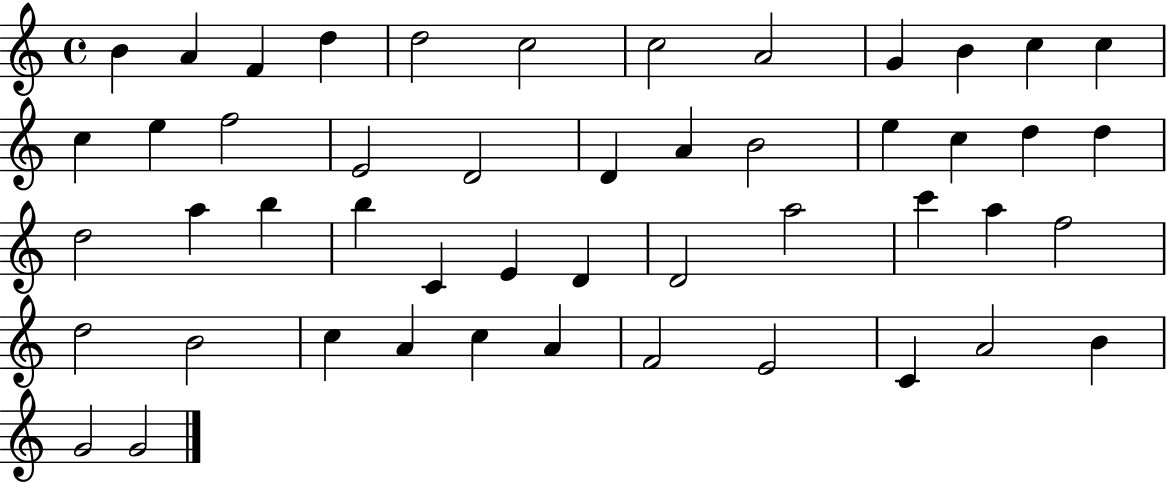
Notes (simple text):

B4/q A4/q F4/q D5/q D5/h C5/h C5/h A4/h G4/q B4/q C5/q C5/q C5/q E5/q F5/h E4/h D4/h D4/q A4/q B4/h E5/q C5/q D5/q D5/q D5/h A5/q B5/q B5/q C4/q E4/q D4/q D4/h A5/h C6/q A5/q F5/h D5/h B4/h C5/q A4/q C5/q A4/q F4/h E4/h C4/q A4/h B4/q G4/h G4/h